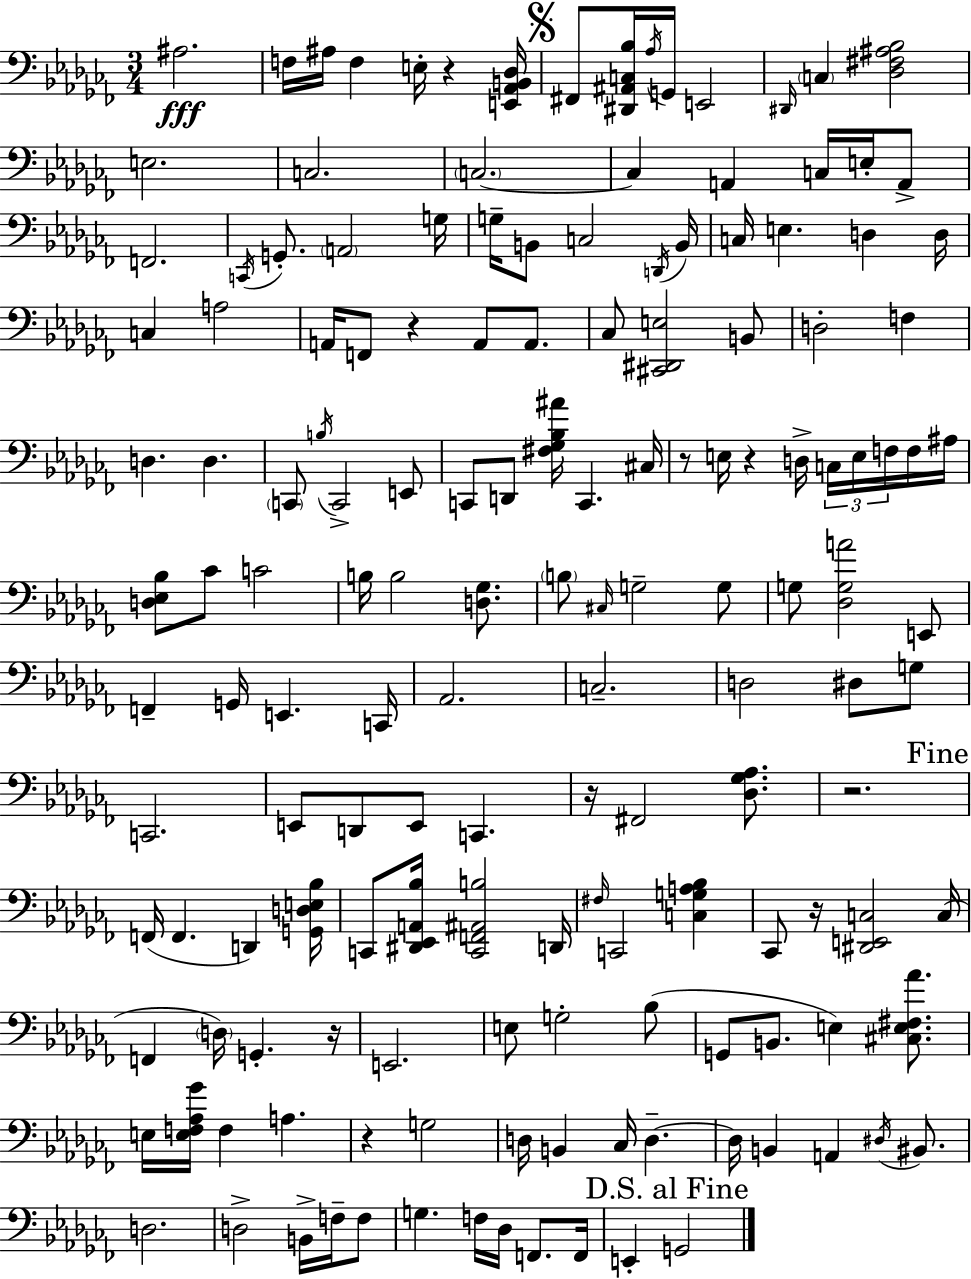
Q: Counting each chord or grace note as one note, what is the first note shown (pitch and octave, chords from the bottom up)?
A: A#3